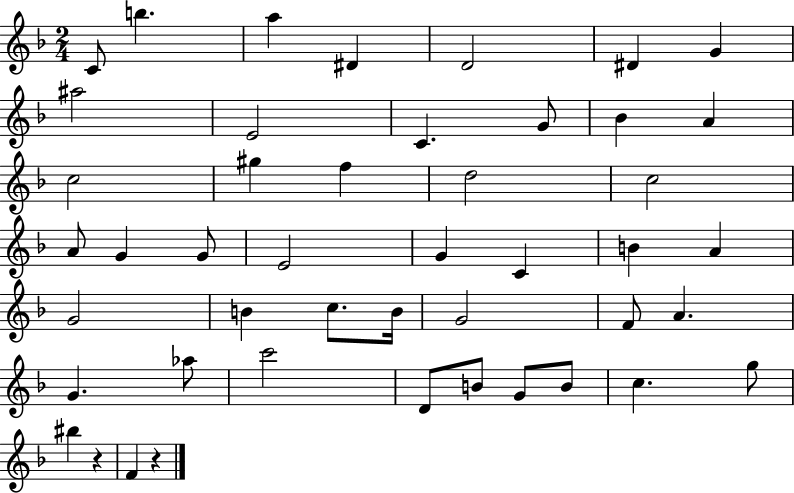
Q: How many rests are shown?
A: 2